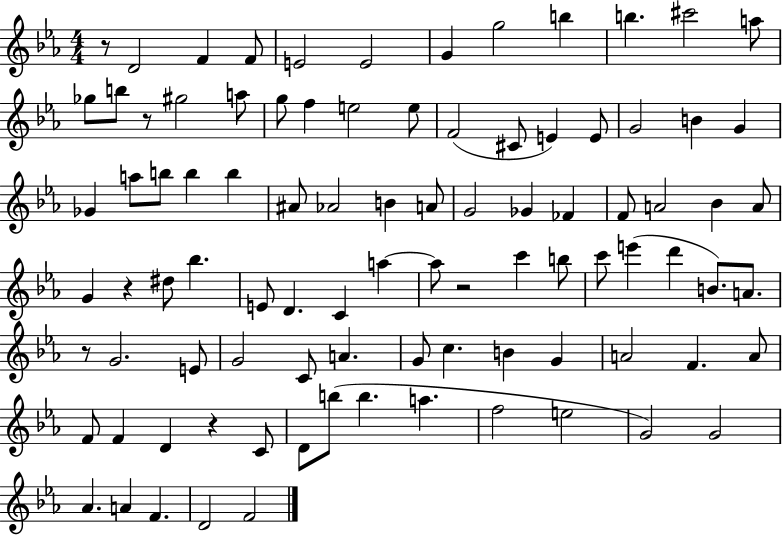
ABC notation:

X:1
T:
M:4/4
L:1/8
K:Eb
z D4 F2 F | =E4 =E4 | G2 g4 =b2 | =b3 ^c'4 =a |
_g =b z ^g4 =a | g f2 =e4 =e | (F4 ^C =E2) =E | G4 =B2 G2 |
_G2 =a =b =b2 =b2 | ^A _A4 =B2 =A | G4 _G2 _F2 | F =A4 B2 =A |
G2 z2 ^d b3 | =E D3 C2 =a2- | =a z4 c'2 =b | c' (=e'2 d'2 =B3/2) =A3/2 |
z G6 =E | G4 C =A3 | G c3 =B2 G2 | =A4 F3 =A |
F F2 D2 z2 C | D (=b =b3 =a3 | f4 =e4 | G4) G4 |
A3 =A2 F3 | D4 F4 |]